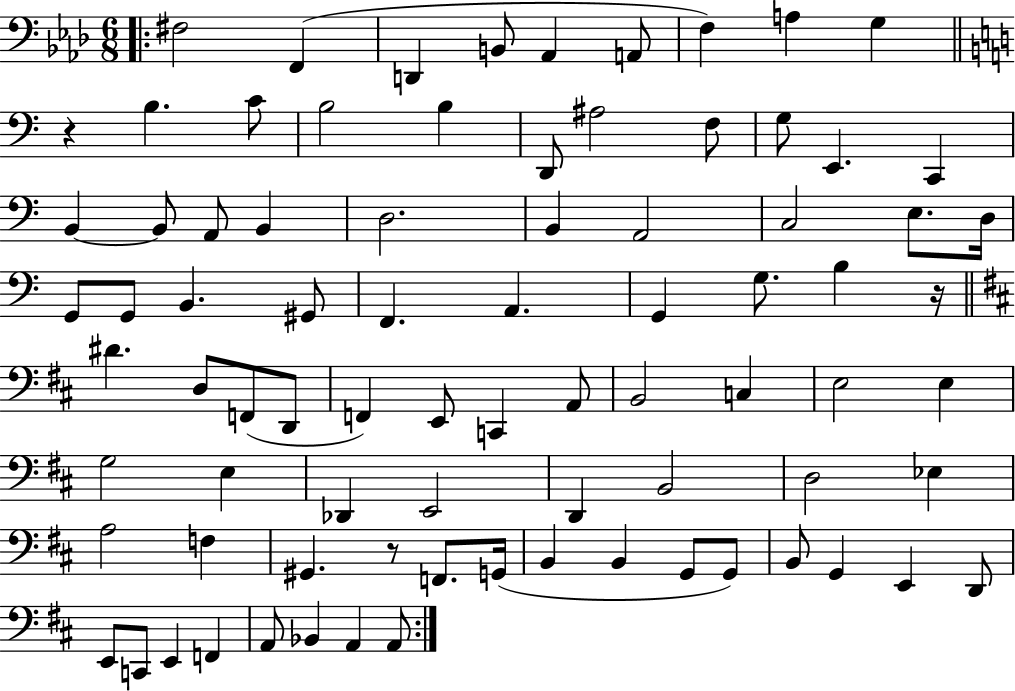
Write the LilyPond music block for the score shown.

{
  \clef bass
  \numericTimeSignature
  \time 6/8
  \key aes \major
  \repeat volta 2 { \bar ".|:" fis2 f,4( | d,4 b,8 aes,4 a,8 | f4) a4 g4 | \bar "||" \break \key c \major r4 b4. c'8 | b2 b4 | d,8 ais2 f8 | g8 e,4. c,4 | \break b,4~ b,8 a,8 b,4 | d2. | b,4 a,2 | c2 e8. d16 | \break g,8 g,8 b,4. gis,8 | f,4. a,4. | g,4 g8. b4 r16 | \bar "||" \break \key d \major dis'4. d8 f,8( d,8 | f,4) e,8 c,4 a,8 | b,2 c4 | e2 e4 | \break g2 e4 | des,4 e,2 | d,4 b,2 | d2 ees4 | \break a2 f4 | gis,4. r8 f,8. g,16( | b,4 b,4 g,8 g,8) | b,8 g,4 e,4 d,8 | \break e,8 c,8 e,4 f,4 | a,8 bes,4 a,4 a,8 | }
}